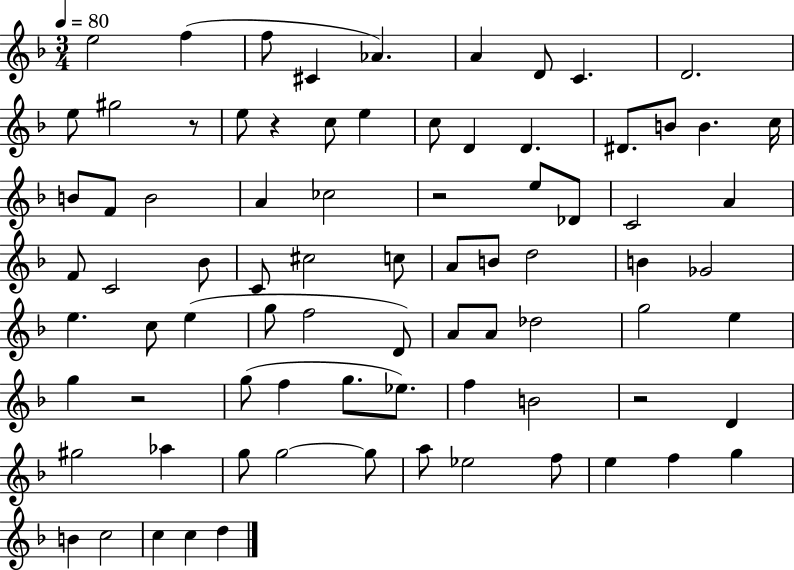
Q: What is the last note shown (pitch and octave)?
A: D5